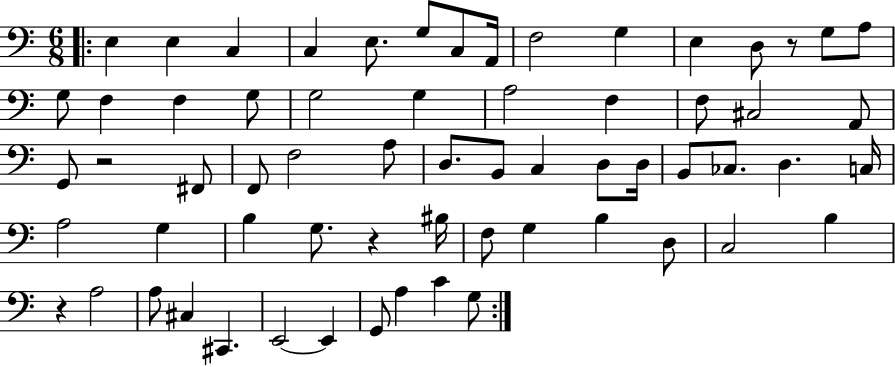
E3/q E3/q C3/q C3/q E3/e. G3/e C3/e A2/s F3/h G3/q E3/q D3/e R/e G3/e A3/e G3/e F3/q F3/q G3/e G3/h G3/q A3/h F3/q F3/e C#3/h A2/e G2/e R/h F#2/e F2/e F3/h A3/e D3/e. B2/e C3/q D3/e D3/s B2/e Cb3/e. D3/q. C3/s A3/h G3/q B3/q G3/e. R/q B#3/s F3/e G3/q B3/q D3/e C3/h B3/q R/q A3/h A3/e C#3/q C#2/q. E2/h E2/q G2/e A3/q C4/q G3/e